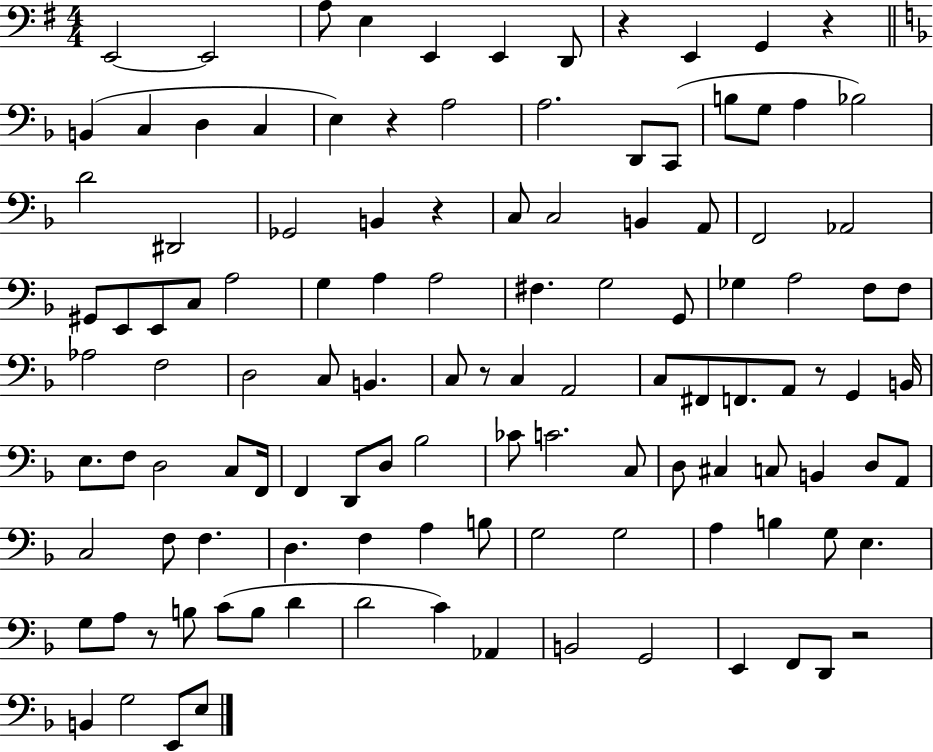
X:1
T:
M:4/4
L:1/8
K:G clef=bass
E,,4- E,,4 | A, E,2 E,,2 E,,2 D,, | z2 E,,2 G,,2 z2 ||
K:Dm clef=bass
(=B,,2 C,2 D,2 C,2 | E,2) z2 A,4 | A,6 D,, (C,, | =B, G, A,2 _B,4) |
D4 ^D,,4 | _G,,4 =B,,2 z2 | C, C,4 =B,,2 A,, | F,,4 _A,,4 |
^G,, E,, E,, C, A,4 | G,2 A,2 A,4 | ^F,3 G,4 G,, | _G,2 A,4 F, F, |
_A,4 F,4 | D,4 C, =B,,3 | C, z C,2 A,,4 | C, ^F,, =F,,3/2 A,, z G,,2 =B,,/2 |
E,3/2 F, D,4 C, F,,/2 | F,,2 D,, D, B,4 | _C =C6 =C, | D, ^C,2 =C, =B,,2 D, A,, |
C,4 F, F,3 | D,3 F,2 A,2 =B, | G,4 G,4 | A,2 =B,2 G, E,3 |
G, A, z =B, (C =B, D2 | D4 C2) _A,,2 | =B,,4 G,,4 | E,,2 F,, D,, z4 |
=B,,2 G,4 E,, E, |]